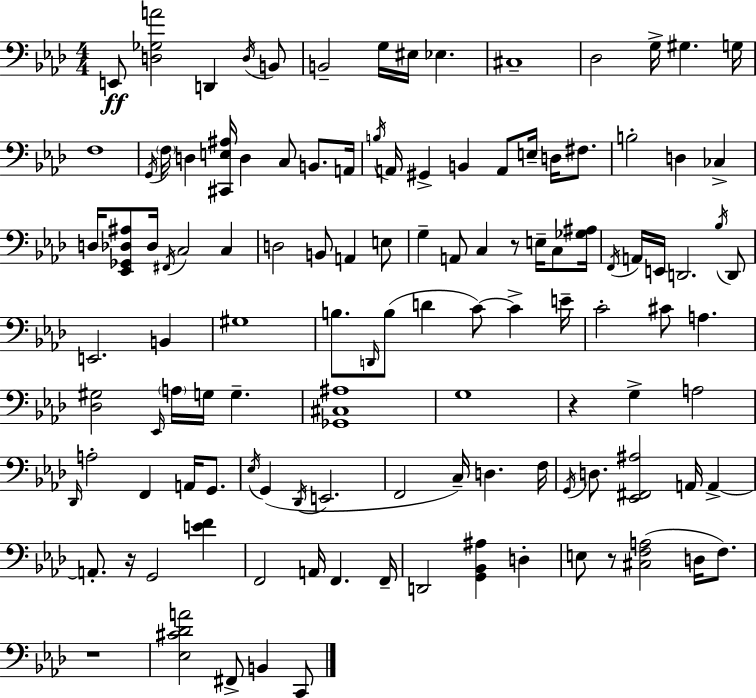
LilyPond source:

{
  \clef bass
  \numericTimeSignature
  \time 4/4
  \key aes \major
  e,8\ff <d ges a'>2 d,4 \acciaccatura { d16 } b,8 | b,2-- g16 eis16 ees4. | cis1-- | des2 g16-> gis4. g16 | \break f1 | \acciaccatura { g,16 } \parenthesize f16 d4 <cis, e ais>16 d4 c8 b,8. a,16 | \acciaccatura { b16 } a,16 gis,4-> b,4 a,8 e16-- d16 fis8. | b2-. d4 ces4-> | \break d16 <ees, ges, des ais>8 des16 \acciaccatura { fis,16 } c2 c4 | d2 b,8 a,4 e8 | g4-- a,8 c4 r8 e16-- c8 <ges ais>16 | \acciaccatura { f,16 } a,16 e,16 d,2. \acciaccatura { bes16 } d,8 | \break e,2. b,4 | gis1 | b8. \grace { d,16 }( b8 d'4 c'8~) c'4-> e'16-- | c'2-. cis'8 a4. | \break <des gis>2 \grace { ees,16 } \parenthesize a16 g16 g4.-- | <ges, cis ais>1 | g1 | r4 g4-> a2 | \break \grace { des,16 } a2-. f,4 a,16 g,8. | \acciaccatura { ees16 } g,4( \acciaccatura { des,16 } e,2. | f,2 c16--) d4. f16 | \acciaccatura { g,16 } d8. <ees, fis, ais>2 a,16 a,4->~ | \break a,8.-. r16 g,2 <e' f'>4 | f,2 a,16 f,4. f,16-- | d,2 <g, bes, ais>4 d4-. | e8 r8 <cis f a>2( d16 f8.) | \break r1 | <ees cis' des' a'>2 fis,8-> b,4 c,8 | \bar "|."
}